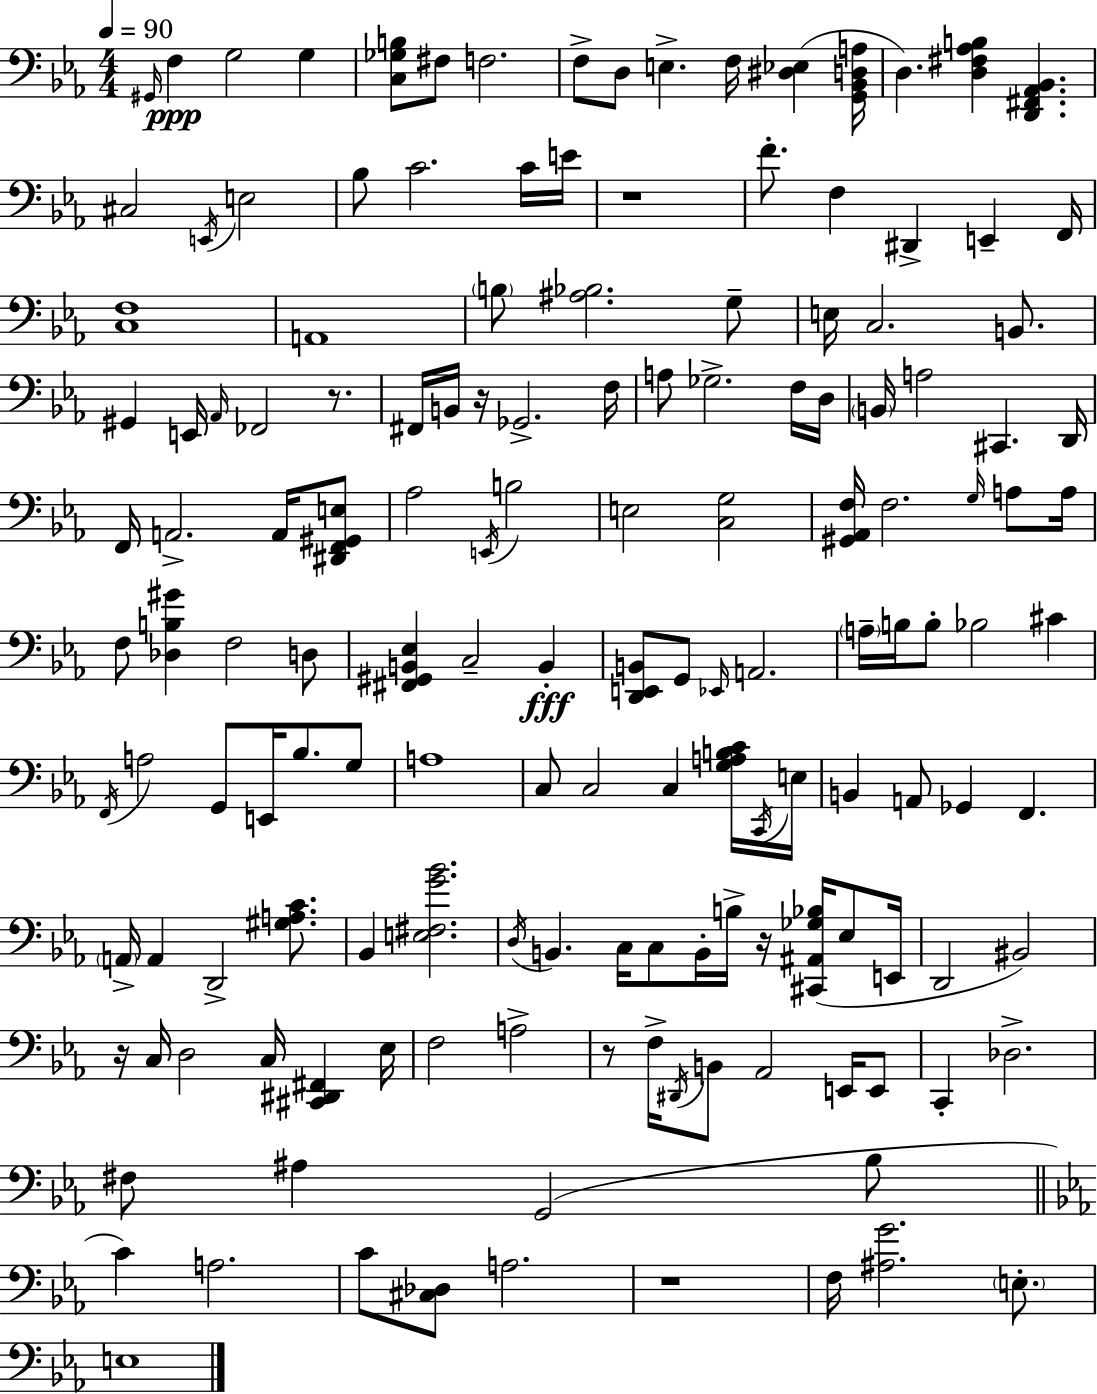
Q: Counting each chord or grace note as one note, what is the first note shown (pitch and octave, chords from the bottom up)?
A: G#2